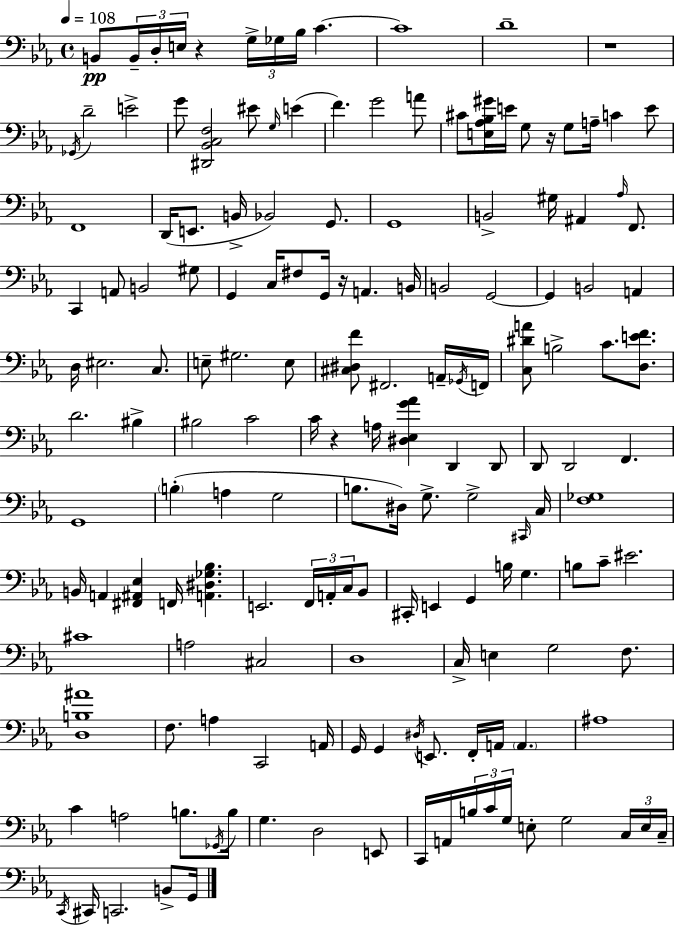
X:1
T:
M:C
L:1/8
Q:1/4=108
K:Eb clef=bass
!pp!=B,, (3!tenuto!=B,,/2 .D,/2 =E,/2 z2 (3!accent!G,/2 _G,/2 _B,/2 C3- | C8 | !tenuto!D8 | z8 |
{/_G,,/2} !tenuto!D4 !accent!=E4 | G [^D,,B,,C,F,]4 ^E {G,/2} (=E2 | F3) G4 =A | ^C [=E,A,B,^G]/2 =E/2 =G, z/2 =G, !tenuto!=A,/2 =C2 =E |
F,,8 | (D,,/2 =E,,3/2 !accent!=B,,/2 _B,,4) G,,3/2 | G,,8 | !accent!=B,,4 ^G,/2 ^A,,2 {_A,/2} F,,3/2 |
C,,2 =A,, =B,,4 ^G, | G,,2 C,/2 ^F, G,,/2 z/2 =A,,3 =B,,/2 | =B,,4 G,,4- | G,,2 =B,,4 =A,,2 |
D,/2 ^E,6 C,3/2 | !tenuto!=E, ^G,6 =E, | [^C,^D,F] ^F,,6 !tenuto!=A,,/2 {/_G,,/2} =F,,/2 | [C,^D=A] !accent!=B,4 C3/2 [=D,=EF]3/2 |
D6 !accent!^B,2 | ^B,4 C4 | C/2 z2 =A,/2 [^D,E,G_A]2 =D,,2 =D,, | D,, D,,4 F,,3 |
G,,8 | (.=B,2 =A,2 G,4 | =B,3/2 ^D,/2) !accent!G,3/2 !accent!G,4 {^C,,/2} =C,/2 | [F,_G,]8 |
=B,,/2 =A,,2 [^F,,^A,,E,]2 =F,,/2 [=A,,^D,_G,_B,]3 | =E,,6 (3F,,/2 .=A,,/2 C,/2 B,, | .^C,,/2 =E,,2 G,,2 =B,/2 G,3 | =B, !tenuto!C ^E6 |
^C8 | =A,4 ^C,4 | D,8 | !accent!C,/2 =E,2 G,4 F,3/2 |
[D,=B,^A]8 | F,3/2 =A,2 C,,4 =A,,/2 | G,,/2 G,,2 {/^D,/2} =E,,3/2 .F,,/2 =A,,/2 =A,,3 | ^A,8 |
C2 =A,4 =B,3/2 {/_G,,/2} =B,/2 | G,3 D,4 =E,, | C,,/2 =A,,/2 (3=B,/2 C/2 G,/2 .=E, G,4 (3C,/2 =E,/2 !tenuto!C,/2 | {/C,,/2} ^C,,/2 =C,,6 !accent!=B,, G,,/2 |]